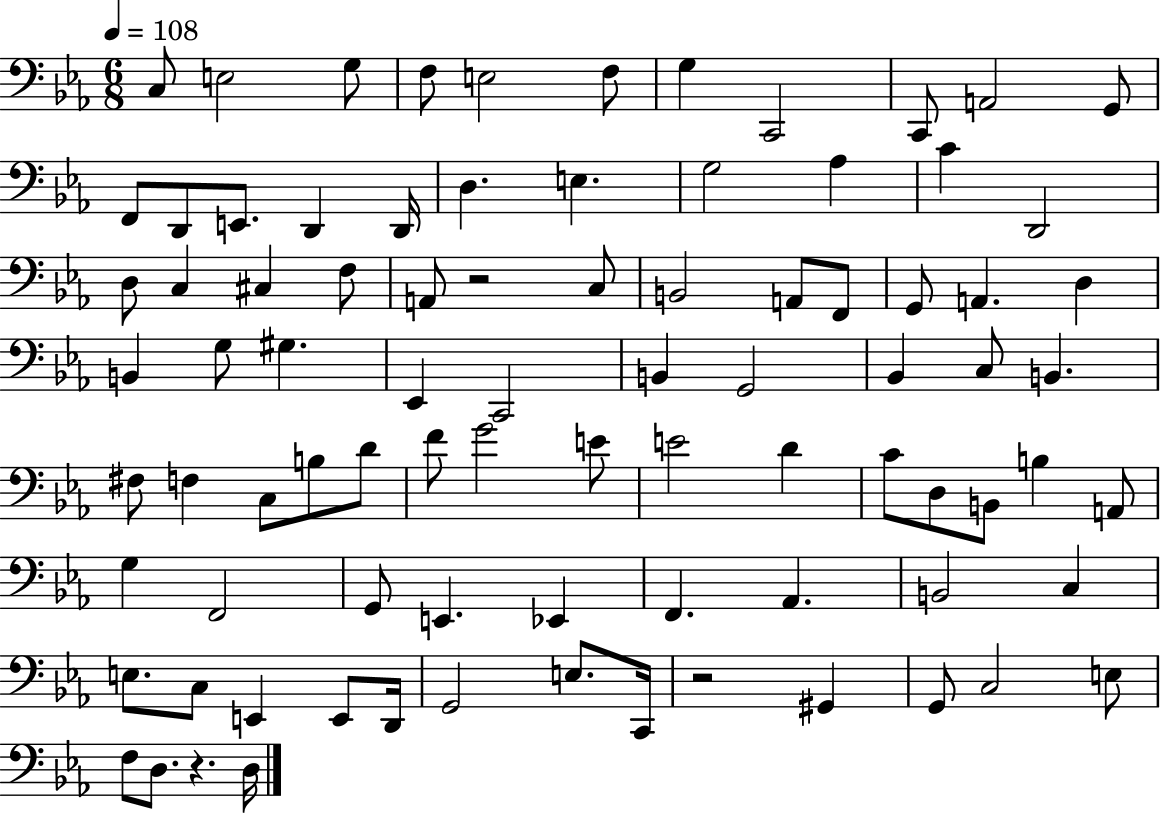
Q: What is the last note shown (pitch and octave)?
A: D3